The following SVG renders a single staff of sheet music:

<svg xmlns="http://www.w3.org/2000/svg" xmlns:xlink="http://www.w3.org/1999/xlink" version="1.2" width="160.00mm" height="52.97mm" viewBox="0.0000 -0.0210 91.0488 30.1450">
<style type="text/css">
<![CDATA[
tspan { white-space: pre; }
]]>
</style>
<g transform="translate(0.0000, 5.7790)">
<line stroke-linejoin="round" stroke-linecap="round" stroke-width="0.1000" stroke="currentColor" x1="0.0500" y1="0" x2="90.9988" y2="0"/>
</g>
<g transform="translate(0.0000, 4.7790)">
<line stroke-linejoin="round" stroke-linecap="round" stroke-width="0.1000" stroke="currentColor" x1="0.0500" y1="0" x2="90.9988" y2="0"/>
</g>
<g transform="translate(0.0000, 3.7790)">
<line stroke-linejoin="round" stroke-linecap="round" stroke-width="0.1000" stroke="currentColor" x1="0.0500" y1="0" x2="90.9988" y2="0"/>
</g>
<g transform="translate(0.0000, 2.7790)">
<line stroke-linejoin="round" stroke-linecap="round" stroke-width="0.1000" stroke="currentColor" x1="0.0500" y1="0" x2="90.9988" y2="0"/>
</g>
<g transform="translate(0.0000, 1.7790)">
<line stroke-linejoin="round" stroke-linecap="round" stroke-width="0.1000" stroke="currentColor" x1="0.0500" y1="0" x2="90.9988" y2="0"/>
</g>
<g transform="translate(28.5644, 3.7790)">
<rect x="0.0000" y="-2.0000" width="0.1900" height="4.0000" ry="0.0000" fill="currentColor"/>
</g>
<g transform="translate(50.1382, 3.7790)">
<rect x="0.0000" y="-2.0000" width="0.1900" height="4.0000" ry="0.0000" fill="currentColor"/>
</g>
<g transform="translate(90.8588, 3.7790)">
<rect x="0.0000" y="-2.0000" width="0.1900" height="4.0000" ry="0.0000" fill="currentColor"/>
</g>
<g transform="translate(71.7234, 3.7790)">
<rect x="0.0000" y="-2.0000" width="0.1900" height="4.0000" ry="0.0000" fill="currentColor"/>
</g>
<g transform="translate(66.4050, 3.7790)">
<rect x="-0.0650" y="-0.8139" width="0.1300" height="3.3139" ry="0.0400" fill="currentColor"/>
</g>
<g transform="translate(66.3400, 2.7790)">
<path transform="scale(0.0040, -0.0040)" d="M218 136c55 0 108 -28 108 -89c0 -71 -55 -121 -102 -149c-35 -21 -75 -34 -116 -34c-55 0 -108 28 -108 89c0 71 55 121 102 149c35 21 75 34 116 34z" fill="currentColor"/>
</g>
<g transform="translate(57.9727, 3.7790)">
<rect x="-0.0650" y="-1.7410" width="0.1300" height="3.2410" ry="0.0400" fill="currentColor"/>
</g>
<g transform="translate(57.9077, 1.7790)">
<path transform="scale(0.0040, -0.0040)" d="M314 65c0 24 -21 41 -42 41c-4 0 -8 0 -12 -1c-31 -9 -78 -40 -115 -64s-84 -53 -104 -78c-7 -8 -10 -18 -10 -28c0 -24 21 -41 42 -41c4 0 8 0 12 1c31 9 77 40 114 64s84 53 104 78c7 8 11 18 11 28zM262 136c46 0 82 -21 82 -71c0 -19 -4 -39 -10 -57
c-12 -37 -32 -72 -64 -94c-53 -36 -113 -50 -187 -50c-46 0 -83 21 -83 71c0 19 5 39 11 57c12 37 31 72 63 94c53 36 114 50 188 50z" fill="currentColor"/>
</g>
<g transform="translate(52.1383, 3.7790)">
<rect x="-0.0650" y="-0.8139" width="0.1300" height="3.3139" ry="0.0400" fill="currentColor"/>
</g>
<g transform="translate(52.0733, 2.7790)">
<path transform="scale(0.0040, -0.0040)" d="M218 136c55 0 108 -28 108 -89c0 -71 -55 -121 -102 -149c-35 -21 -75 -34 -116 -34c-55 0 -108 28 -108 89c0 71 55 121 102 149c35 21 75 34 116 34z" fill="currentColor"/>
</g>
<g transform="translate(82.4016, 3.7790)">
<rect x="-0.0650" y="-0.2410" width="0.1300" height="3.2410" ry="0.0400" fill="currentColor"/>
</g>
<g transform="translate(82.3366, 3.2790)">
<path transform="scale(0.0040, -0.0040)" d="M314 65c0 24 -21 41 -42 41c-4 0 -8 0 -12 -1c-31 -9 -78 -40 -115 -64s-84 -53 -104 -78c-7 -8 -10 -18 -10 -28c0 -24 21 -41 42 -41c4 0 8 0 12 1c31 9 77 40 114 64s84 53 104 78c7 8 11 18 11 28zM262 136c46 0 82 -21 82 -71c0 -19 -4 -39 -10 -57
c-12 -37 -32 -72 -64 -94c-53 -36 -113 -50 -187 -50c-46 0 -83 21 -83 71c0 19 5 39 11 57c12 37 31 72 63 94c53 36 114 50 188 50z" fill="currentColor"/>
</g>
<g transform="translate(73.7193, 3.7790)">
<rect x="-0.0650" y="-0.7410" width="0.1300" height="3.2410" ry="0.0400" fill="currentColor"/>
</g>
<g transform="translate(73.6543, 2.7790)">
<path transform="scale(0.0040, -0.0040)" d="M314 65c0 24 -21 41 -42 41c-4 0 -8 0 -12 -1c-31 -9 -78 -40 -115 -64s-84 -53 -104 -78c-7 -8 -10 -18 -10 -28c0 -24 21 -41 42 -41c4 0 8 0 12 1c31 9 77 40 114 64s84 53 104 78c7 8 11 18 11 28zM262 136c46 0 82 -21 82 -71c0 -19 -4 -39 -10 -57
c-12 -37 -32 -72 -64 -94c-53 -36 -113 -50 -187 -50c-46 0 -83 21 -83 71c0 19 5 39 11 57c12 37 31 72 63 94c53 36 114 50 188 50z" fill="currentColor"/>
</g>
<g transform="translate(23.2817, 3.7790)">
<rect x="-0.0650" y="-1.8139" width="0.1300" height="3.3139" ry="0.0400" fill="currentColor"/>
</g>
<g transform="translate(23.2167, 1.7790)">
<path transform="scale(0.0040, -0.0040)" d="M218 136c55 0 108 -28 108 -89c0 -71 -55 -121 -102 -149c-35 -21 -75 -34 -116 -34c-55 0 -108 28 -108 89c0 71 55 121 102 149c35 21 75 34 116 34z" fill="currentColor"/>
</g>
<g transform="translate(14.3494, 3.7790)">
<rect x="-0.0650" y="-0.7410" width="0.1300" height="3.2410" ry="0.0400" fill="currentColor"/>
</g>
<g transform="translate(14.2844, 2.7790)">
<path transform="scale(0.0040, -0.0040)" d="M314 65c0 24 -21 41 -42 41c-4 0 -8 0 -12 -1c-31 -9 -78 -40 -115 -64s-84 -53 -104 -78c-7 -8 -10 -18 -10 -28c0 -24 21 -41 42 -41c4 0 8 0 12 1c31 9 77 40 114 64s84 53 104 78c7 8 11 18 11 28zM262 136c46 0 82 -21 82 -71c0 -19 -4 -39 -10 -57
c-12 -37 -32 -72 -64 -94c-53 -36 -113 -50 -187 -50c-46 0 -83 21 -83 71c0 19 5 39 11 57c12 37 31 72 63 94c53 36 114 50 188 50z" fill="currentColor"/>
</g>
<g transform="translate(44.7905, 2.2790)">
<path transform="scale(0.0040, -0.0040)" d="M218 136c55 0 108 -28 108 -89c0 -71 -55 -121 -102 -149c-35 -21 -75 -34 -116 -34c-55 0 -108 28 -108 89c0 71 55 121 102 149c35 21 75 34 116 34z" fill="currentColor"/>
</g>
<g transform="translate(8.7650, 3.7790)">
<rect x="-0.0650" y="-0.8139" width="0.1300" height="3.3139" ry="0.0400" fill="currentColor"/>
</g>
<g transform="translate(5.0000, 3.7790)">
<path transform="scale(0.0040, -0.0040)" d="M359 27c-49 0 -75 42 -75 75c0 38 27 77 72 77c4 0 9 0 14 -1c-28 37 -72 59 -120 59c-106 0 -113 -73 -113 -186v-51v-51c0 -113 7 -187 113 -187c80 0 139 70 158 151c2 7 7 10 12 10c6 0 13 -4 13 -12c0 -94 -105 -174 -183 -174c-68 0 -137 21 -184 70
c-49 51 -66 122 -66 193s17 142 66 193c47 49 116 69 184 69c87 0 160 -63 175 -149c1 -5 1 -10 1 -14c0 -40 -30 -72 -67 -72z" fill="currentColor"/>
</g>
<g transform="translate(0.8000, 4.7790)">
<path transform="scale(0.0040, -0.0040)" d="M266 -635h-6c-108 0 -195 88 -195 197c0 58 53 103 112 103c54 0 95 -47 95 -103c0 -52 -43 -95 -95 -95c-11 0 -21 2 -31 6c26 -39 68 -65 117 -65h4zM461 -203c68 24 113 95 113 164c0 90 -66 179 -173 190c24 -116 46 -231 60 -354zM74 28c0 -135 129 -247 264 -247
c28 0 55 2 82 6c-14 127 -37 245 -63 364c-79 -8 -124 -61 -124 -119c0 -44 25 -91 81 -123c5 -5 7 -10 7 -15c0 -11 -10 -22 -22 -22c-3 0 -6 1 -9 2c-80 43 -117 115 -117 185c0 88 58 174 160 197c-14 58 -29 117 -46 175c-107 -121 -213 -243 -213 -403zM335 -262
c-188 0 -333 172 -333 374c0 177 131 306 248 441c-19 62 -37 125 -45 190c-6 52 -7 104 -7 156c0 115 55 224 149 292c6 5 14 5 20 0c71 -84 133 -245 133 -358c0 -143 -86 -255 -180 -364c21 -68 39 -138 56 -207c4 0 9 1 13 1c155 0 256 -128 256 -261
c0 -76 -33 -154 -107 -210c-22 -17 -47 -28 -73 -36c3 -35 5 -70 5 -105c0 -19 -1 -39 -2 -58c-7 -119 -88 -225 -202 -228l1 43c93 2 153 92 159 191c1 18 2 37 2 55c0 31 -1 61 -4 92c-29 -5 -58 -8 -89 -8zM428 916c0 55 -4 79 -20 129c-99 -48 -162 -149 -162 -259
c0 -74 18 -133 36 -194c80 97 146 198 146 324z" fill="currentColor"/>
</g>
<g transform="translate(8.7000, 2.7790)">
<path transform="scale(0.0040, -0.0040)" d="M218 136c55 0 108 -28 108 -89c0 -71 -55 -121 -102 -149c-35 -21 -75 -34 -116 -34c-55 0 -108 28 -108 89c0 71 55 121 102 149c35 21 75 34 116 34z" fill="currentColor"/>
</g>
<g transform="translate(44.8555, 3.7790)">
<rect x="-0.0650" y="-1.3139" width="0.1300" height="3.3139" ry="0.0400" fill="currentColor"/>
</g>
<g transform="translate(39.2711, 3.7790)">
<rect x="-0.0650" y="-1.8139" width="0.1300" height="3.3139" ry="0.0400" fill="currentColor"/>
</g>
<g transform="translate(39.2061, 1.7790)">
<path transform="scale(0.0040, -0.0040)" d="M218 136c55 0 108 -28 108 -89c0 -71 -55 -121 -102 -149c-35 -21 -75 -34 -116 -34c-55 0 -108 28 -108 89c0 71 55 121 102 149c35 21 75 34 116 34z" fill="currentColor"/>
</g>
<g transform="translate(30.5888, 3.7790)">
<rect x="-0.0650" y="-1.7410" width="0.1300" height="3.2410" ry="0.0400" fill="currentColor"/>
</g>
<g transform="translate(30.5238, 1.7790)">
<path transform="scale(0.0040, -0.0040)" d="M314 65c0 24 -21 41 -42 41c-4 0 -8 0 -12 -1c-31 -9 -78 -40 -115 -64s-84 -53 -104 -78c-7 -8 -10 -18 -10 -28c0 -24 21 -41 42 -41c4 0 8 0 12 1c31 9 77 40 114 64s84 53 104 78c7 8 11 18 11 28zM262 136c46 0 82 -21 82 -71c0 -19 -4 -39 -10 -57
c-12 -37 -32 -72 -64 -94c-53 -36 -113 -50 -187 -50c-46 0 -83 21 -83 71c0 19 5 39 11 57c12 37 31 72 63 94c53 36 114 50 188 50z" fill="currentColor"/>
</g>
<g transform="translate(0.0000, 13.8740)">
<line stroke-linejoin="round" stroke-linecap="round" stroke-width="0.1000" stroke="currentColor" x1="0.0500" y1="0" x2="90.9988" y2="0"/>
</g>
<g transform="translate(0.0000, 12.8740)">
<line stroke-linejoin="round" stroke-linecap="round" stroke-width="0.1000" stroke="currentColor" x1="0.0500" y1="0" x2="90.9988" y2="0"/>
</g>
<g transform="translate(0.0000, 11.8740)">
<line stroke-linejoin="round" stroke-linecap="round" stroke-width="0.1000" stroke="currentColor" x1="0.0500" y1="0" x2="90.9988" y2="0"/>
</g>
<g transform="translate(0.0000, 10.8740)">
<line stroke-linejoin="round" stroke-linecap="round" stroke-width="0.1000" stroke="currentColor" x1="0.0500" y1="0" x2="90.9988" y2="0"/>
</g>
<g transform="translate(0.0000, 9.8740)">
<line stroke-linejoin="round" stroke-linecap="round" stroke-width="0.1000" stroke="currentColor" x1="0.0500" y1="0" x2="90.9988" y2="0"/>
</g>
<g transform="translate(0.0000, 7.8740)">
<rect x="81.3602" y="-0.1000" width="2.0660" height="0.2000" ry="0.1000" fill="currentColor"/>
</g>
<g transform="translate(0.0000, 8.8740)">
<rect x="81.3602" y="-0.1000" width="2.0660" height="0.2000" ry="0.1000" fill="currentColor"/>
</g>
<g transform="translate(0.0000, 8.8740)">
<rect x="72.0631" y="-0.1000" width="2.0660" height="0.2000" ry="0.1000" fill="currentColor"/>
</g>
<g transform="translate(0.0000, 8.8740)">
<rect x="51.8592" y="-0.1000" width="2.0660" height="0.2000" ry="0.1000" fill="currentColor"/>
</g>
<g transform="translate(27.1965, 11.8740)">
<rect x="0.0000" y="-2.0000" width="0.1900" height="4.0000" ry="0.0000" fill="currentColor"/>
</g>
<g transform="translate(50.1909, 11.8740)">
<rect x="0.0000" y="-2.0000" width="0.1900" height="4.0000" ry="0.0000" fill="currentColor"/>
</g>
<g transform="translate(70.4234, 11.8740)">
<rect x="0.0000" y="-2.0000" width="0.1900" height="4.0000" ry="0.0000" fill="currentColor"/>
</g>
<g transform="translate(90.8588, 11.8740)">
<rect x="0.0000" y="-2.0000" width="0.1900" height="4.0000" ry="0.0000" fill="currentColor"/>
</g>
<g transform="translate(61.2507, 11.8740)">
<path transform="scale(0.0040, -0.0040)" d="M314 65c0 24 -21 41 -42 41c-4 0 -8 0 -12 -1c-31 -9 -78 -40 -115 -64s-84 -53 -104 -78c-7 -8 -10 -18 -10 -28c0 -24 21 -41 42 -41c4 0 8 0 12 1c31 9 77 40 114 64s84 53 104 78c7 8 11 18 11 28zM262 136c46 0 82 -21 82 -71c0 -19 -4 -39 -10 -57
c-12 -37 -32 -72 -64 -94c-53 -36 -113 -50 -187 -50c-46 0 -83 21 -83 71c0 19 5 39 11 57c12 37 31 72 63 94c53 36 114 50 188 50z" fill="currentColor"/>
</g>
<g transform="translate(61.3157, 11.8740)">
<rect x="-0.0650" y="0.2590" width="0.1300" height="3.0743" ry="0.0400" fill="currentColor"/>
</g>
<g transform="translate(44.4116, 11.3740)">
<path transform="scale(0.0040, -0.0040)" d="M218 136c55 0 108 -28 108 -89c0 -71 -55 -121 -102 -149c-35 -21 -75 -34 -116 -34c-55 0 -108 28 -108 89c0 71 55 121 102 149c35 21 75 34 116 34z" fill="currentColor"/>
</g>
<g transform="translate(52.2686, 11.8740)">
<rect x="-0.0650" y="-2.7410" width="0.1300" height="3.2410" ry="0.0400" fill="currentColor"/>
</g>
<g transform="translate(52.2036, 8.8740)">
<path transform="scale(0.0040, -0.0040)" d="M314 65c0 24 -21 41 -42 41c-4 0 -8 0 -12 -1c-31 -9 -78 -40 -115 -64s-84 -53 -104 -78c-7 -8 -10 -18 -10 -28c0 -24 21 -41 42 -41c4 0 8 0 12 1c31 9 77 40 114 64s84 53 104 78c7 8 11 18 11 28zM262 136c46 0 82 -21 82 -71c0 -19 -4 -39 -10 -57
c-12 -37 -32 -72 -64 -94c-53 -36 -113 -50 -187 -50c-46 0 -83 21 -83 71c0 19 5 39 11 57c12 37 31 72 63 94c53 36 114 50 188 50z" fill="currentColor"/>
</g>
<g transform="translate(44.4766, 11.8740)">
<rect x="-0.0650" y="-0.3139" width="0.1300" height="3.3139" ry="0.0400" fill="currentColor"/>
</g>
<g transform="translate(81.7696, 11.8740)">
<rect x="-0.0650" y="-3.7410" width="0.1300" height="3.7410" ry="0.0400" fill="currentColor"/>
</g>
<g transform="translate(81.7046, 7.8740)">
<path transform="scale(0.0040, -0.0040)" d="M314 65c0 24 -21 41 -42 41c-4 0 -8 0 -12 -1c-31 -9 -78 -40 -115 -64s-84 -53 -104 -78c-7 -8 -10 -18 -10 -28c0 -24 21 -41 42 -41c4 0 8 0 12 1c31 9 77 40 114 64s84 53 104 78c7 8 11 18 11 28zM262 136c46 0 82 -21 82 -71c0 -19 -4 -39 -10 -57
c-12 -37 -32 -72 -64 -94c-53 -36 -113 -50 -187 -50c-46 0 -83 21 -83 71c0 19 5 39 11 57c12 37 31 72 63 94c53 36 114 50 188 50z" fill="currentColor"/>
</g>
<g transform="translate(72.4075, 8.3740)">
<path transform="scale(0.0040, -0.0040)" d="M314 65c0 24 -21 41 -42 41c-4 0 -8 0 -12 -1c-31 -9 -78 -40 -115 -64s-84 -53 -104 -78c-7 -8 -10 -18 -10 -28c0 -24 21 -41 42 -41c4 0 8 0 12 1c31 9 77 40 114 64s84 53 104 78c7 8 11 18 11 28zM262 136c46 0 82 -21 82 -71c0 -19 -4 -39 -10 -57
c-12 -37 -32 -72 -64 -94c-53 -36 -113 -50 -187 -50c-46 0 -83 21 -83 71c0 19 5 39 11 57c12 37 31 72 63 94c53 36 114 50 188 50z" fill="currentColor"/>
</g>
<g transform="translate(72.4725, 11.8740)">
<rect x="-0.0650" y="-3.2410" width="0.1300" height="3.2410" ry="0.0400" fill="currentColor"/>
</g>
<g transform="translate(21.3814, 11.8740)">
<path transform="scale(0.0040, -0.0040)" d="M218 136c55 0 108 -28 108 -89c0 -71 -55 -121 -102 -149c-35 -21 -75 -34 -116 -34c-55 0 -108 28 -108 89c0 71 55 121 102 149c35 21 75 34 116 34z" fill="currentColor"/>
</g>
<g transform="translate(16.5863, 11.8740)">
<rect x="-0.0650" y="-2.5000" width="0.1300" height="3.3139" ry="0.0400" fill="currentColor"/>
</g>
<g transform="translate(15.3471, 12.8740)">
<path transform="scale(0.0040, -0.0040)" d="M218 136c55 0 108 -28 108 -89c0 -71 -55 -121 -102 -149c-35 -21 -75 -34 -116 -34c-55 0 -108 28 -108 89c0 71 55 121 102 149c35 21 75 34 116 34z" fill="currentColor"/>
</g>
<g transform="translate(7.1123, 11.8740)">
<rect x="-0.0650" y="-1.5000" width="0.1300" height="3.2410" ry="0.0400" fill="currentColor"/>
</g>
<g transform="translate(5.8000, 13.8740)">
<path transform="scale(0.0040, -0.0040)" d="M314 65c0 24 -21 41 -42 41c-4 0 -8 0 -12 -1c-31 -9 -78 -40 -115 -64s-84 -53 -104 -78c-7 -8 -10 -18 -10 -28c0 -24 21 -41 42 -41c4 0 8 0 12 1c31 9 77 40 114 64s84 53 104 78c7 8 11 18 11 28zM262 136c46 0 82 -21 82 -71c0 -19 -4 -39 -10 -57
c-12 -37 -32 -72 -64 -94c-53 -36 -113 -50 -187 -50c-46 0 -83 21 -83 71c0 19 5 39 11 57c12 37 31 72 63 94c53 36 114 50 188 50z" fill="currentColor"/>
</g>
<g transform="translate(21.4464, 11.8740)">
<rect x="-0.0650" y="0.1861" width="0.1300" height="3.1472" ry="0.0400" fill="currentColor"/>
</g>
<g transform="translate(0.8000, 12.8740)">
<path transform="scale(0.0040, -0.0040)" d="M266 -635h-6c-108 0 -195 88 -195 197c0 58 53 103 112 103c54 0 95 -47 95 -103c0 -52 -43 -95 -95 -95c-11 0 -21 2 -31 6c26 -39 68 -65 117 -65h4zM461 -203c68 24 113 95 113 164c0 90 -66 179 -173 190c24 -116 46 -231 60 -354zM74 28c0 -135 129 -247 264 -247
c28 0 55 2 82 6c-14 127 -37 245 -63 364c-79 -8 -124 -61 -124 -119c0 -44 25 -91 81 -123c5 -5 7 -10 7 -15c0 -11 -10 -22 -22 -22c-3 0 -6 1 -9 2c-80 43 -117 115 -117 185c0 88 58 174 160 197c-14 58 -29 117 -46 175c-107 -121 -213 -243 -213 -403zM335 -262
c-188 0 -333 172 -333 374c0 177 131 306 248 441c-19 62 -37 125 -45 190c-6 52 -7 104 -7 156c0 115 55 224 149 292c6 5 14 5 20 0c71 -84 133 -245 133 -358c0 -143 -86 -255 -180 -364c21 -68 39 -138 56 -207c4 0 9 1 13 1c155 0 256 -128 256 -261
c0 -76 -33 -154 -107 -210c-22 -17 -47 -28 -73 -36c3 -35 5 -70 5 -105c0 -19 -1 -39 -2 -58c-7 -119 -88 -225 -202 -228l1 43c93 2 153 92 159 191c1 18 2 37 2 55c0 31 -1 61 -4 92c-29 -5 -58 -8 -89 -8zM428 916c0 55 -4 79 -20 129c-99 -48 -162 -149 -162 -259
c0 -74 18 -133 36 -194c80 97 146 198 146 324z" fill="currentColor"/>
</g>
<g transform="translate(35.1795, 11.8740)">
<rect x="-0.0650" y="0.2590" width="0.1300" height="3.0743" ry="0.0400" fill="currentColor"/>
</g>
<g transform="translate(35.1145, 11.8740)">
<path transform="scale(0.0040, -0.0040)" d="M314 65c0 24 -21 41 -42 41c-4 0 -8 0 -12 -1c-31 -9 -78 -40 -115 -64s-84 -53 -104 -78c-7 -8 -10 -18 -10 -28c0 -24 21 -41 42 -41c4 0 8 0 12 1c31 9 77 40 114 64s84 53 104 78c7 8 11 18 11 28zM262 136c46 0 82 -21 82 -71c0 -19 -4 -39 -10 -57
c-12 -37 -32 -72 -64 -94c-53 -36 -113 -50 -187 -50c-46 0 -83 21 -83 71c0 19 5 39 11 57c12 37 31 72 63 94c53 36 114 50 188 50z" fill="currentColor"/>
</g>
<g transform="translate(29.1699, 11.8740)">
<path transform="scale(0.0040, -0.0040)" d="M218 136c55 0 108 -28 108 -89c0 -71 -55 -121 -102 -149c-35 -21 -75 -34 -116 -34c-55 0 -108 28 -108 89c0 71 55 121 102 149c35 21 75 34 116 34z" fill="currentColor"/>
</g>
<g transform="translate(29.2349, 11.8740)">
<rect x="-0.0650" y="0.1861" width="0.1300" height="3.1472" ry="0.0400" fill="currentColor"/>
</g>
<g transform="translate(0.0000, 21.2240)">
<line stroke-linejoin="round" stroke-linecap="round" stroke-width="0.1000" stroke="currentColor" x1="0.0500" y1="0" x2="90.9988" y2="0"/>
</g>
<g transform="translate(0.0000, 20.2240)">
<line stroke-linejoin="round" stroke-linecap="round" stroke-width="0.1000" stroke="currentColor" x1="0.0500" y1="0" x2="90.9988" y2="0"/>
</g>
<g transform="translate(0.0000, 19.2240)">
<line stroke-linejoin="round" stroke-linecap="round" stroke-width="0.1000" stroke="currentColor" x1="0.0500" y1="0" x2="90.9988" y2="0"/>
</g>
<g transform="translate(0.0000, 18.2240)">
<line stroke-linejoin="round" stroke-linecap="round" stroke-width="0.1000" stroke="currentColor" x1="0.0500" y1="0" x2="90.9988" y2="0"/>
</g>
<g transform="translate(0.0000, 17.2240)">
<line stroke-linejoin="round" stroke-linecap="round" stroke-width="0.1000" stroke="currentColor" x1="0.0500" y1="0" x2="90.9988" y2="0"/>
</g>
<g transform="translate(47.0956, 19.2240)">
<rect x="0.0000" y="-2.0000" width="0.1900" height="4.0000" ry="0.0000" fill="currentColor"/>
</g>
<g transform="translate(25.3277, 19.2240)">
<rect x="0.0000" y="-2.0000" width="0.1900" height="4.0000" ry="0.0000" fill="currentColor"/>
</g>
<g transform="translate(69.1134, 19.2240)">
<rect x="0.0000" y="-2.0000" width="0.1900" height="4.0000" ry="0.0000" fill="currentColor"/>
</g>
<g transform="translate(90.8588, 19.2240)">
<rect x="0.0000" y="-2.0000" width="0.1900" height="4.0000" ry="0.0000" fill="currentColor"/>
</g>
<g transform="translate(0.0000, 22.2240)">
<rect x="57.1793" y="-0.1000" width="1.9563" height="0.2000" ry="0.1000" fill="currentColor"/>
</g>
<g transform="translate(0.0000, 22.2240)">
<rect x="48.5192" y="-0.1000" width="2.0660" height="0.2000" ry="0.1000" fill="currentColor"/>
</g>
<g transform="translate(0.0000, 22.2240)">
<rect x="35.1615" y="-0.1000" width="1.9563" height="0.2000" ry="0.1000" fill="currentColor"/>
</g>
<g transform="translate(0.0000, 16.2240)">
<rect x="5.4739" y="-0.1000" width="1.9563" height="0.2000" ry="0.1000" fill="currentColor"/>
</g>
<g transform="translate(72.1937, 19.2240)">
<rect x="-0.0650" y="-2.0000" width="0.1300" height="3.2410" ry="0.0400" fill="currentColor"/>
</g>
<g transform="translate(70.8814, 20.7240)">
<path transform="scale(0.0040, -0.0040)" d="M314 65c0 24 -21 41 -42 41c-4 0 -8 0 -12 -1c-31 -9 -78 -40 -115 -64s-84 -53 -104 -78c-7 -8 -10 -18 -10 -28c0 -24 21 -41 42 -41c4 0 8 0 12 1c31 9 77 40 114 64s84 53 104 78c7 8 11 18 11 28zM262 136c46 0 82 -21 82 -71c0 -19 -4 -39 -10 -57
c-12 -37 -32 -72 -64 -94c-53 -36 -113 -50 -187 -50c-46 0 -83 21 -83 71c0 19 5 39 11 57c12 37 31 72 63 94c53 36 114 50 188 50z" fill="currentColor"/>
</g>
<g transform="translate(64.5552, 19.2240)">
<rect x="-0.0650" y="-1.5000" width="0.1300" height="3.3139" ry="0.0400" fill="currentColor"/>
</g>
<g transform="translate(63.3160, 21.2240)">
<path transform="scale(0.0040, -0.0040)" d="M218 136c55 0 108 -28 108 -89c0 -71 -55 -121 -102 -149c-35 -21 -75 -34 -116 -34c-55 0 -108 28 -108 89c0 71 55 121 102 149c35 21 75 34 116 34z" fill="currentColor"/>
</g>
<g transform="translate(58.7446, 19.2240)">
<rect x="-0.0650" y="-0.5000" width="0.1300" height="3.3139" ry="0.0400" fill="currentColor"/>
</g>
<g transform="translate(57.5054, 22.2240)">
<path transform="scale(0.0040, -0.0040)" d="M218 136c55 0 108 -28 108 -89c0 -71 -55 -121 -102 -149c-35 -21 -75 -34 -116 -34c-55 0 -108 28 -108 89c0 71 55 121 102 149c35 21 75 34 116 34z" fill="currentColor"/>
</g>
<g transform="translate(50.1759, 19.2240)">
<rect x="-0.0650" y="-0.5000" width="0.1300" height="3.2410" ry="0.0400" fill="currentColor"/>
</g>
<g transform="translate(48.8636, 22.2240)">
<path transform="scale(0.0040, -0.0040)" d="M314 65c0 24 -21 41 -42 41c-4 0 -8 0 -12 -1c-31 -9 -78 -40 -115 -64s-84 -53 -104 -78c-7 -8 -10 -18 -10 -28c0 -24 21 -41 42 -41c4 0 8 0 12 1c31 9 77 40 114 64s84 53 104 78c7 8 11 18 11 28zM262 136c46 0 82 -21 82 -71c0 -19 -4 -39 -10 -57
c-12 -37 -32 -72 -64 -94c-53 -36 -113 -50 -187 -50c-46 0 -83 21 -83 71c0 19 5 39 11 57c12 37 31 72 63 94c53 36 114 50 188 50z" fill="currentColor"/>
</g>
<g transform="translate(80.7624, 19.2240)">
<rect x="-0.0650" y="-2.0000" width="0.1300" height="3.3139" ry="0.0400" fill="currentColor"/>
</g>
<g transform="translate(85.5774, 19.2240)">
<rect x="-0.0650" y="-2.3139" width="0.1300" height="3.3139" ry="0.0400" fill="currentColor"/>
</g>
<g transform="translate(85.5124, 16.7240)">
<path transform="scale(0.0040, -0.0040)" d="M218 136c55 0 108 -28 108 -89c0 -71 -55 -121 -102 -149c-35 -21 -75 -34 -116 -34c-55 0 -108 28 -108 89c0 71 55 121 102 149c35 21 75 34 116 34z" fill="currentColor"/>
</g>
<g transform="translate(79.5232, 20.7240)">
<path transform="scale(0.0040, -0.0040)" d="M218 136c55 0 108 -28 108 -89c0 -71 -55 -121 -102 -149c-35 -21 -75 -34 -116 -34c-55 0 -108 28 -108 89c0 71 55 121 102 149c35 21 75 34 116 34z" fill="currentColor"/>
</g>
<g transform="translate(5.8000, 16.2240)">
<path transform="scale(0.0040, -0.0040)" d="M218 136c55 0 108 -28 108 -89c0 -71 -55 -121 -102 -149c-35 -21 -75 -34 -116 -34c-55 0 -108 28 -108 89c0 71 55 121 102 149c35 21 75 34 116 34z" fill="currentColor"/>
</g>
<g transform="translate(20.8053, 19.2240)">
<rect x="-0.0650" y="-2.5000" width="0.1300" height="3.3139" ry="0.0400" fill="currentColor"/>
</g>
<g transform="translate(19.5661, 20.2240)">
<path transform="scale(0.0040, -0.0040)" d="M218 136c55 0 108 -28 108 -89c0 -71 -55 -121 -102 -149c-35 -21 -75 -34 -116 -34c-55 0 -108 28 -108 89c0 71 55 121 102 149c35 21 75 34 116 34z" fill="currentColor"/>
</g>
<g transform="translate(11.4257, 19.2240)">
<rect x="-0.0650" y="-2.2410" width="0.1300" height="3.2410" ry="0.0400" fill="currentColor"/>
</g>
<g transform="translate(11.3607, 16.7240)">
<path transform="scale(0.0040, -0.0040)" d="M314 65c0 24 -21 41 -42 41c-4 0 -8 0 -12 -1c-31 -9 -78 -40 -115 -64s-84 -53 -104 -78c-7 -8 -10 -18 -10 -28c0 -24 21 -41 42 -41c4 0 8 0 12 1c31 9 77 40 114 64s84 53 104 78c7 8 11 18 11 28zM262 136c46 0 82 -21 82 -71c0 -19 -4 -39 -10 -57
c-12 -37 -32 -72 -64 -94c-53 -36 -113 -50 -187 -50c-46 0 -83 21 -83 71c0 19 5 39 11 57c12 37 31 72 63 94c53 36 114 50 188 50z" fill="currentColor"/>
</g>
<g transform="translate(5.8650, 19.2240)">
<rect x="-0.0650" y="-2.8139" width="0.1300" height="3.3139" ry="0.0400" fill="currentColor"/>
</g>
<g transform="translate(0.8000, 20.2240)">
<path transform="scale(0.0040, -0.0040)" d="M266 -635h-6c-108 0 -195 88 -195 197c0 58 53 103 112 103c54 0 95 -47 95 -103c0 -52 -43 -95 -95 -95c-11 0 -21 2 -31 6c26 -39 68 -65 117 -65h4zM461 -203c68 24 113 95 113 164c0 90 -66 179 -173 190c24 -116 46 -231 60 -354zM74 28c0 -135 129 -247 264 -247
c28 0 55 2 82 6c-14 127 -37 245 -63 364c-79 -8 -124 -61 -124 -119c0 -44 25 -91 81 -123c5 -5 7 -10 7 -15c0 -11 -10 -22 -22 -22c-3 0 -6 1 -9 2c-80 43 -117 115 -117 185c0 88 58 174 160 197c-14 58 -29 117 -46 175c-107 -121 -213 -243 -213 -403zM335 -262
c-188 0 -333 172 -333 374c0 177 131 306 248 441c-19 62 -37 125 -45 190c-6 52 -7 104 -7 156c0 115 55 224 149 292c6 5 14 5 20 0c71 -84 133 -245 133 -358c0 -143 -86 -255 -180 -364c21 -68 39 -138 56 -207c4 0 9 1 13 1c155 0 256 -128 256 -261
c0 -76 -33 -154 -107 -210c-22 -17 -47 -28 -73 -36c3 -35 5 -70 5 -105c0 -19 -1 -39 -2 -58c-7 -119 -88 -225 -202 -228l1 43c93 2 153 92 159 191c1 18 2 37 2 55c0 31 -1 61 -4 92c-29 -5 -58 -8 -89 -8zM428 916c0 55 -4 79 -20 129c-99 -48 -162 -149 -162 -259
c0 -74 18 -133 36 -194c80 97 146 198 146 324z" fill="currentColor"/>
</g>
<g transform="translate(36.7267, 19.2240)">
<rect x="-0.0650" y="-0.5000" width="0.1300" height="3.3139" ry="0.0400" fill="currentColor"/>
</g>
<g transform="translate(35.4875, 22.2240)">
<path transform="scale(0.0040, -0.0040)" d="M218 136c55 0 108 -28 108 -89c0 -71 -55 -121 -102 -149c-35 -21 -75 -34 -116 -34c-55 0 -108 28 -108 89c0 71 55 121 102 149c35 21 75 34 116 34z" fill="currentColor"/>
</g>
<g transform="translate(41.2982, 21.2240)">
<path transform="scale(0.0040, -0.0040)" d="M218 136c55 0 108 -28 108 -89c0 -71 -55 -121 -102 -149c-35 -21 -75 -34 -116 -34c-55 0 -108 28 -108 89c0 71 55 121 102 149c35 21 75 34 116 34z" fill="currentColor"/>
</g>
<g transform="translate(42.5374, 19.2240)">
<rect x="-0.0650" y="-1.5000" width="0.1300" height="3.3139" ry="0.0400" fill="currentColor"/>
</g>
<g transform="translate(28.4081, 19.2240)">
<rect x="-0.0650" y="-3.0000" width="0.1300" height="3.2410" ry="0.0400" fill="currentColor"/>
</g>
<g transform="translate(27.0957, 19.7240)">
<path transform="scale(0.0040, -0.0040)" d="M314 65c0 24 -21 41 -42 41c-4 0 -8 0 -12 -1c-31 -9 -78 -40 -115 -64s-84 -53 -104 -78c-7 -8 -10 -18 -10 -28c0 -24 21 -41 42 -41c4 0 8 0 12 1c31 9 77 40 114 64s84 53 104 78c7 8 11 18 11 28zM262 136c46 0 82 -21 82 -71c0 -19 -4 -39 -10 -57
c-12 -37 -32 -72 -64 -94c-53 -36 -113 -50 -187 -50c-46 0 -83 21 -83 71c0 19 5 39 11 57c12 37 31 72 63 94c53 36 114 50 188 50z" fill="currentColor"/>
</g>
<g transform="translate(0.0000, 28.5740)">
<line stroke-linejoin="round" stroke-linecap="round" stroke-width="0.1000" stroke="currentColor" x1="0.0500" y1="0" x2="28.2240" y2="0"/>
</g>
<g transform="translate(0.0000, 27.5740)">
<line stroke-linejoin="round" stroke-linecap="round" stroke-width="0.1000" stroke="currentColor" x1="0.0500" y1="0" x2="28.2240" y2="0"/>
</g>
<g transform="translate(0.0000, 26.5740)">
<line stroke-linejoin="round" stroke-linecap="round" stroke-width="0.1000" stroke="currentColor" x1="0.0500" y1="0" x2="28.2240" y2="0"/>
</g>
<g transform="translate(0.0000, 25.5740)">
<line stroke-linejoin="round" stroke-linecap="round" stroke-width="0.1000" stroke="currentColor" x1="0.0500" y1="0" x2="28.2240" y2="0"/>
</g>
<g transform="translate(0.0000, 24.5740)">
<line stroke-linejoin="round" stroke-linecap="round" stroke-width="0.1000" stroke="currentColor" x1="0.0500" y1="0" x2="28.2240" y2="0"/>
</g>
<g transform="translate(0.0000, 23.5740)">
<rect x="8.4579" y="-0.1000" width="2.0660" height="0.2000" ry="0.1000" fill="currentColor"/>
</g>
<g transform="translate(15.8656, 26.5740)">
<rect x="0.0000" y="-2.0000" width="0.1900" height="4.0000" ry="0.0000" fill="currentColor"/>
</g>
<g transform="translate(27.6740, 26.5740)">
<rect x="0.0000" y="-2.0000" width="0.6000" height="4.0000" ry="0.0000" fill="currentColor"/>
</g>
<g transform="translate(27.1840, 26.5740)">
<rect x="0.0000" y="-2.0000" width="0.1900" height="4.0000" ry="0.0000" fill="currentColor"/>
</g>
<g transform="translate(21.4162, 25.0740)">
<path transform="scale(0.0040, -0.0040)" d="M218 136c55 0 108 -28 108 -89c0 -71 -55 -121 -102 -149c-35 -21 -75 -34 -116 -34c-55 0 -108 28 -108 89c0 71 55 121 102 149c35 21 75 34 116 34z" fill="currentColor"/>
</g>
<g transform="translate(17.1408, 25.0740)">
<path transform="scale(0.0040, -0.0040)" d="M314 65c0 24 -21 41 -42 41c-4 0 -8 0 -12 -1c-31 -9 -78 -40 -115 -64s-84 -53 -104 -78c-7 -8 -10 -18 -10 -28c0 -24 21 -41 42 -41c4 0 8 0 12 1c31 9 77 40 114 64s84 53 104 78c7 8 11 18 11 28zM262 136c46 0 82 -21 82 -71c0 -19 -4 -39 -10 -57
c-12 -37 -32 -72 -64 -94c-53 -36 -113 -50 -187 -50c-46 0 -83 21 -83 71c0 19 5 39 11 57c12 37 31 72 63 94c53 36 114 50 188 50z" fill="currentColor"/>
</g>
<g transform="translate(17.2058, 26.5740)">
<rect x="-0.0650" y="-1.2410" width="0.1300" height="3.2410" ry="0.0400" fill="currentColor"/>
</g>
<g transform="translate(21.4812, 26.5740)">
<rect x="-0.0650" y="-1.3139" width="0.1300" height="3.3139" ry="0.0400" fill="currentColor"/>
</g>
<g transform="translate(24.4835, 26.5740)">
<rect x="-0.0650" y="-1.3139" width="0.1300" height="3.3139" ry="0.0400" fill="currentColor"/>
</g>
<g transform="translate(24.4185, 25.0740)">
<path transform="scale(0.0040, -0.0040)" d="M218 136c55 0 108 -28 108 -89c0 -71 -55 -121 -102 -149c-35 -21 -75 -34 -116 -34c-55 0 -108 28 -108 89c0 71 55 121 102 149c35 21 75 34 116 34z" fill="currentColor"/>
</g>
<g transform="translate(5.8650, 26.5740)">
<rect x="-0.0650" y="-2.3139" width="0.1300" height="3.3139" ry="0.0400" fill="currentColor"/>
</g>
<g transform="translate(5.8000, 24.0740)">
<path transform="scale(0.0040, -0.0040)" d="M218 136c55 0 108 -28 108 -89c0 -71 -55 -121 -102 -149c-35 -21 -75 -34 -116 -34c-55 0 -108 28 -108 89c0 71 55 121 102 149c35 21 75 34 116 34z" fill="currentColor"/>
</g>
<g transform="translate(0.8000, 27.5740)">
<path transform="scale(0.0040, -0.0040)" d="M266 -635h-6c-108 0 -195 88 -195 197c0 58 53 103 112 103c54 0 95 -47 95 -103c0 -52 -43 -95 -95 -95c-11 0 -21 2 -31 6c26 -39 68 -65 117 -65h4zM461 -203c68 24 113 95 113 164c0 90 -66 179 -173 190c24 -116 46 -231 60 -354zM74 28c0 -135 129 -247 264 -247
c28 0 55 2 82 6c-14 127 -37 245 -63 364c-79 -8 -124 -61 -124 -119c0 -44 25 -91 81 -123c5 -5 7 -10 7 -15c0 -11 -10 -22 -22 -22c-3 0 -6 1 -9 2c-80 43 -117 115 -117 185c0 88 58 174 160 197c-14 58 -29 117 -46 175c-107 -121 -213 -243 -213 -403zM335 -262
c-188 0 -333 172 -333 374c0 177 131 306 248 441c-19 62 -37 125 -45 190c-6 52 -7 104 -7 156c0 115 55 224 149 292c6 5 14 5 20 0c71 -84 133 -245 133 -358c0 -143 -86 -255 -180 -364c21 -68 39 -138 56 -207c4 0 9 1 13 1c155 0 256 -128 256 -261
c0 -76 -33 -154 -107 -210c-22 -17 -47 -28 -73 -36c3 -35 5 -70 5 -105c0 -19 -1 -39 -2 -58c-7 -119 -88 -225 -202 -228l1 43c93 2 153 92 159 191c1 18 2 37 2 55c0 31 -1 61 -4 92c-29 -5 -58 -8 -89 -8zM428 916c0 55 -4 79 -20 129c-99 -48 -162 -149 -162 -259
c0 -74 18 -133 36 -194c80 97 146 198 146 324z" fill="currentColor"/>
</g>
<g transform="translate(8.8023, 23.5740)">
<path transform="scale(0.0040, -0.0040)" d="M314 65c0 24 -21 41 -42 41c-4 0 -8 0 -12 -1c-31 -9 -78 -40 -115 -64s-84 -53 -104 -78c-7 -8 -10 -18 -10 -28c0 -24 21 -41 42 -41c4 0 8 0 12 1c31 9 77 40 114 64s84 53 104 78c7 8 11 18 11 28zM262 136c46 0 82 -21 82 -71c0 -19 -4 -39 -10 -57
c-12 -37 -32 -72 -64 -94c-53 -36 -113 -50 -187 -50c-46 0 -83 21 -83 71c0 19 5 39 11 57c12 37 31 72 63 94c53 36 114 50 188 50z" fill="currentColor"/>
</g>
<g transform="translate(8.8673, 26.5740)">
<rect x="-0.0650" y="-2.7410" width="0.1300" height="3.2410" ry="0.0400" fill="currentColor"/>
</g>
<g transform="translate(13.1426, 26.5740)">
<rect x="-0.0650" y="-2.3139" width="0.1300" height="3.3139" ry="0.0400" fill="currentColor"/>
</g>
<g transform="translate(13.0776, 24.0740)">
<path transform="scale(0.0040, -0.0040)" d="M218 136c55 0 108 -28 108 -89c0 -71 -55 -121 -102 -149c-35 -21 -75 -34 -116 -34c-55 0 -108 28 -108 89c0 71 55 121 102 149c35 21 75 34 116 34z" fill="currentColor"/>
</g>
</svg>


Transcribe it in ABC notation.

X:1
T:
M:C
L:1/8
K:C
d2 d4 f2 | f4 f2 e2 | d2 f4 d2 | d4 c4 |
E4 G2 B2 | B2 B4 c2 | a4 B4 | b4 c'4 |
a2 g4 G2 | A4 C2 E2 | C4 C2 E2 | F4 F2 g2 |
g2 a4 g2 | e4 e2 e2 |]